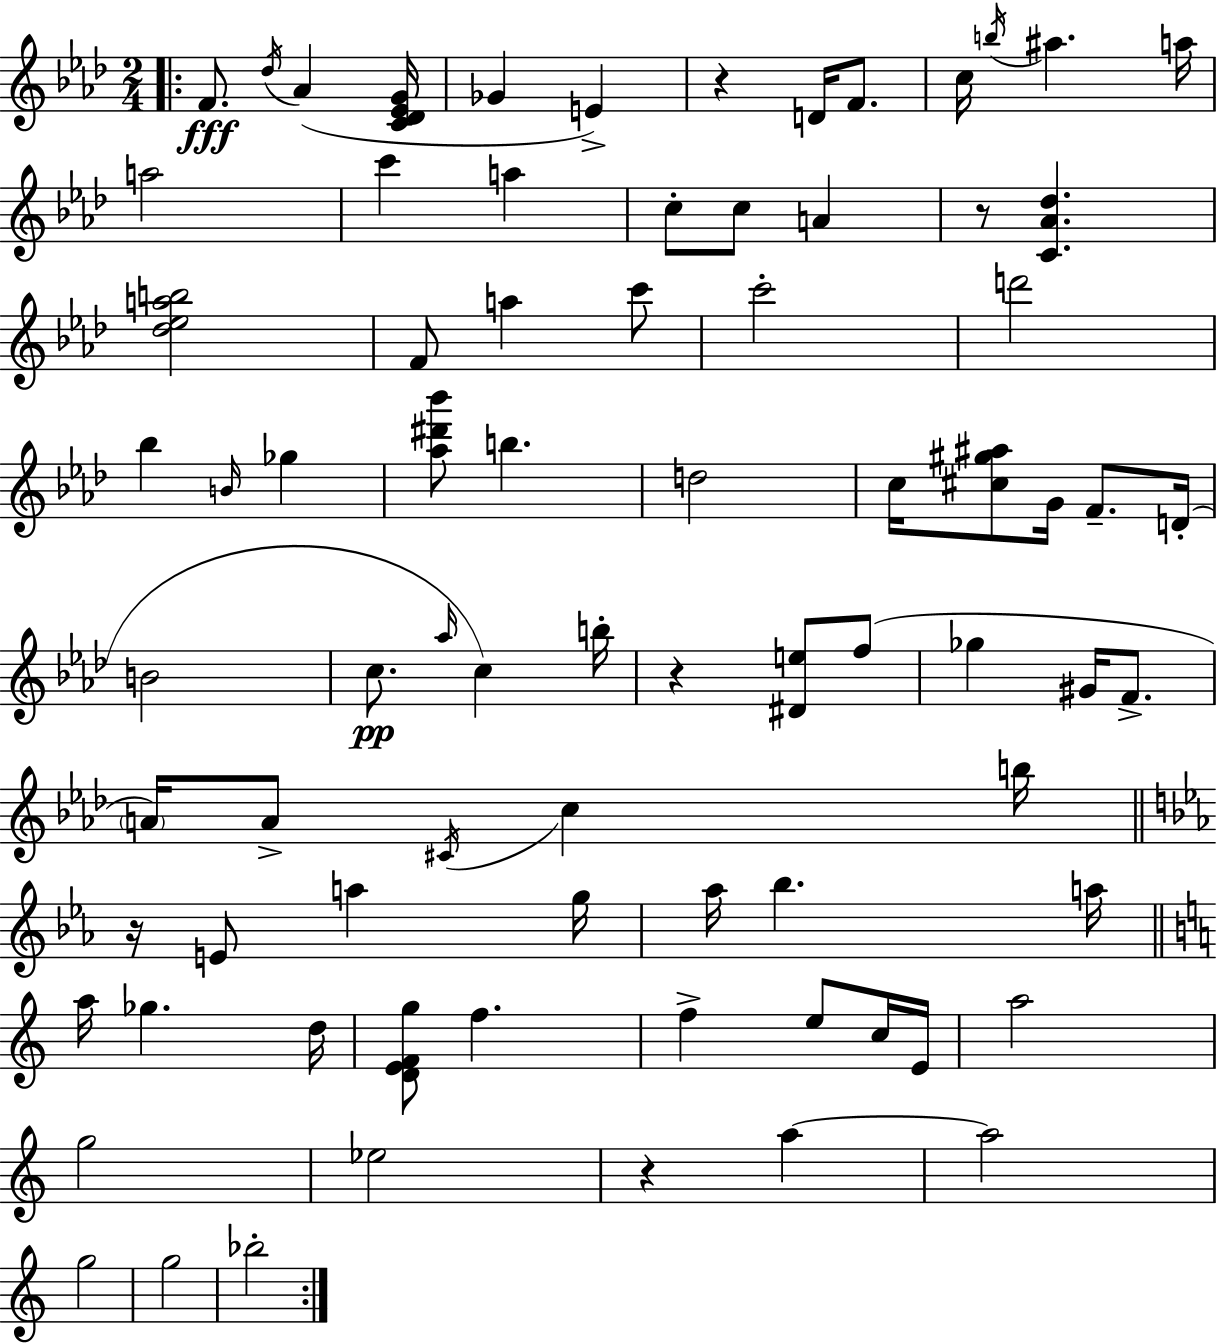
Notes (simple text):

F4/e. {Db5/s} Ab4/q [C4,Db4,Eb4,G4]/s Gb4/q E4/q R/q D4/s F4/e. C5/s {B5/s} A#5/q. A5/s A5/h C6/q A5/q C5/e C5/e A4/q R/e [C4,Ab4,Db5]/q. [Db5,Eb5,A5,B5]/h F4/e A5/q C6/e C6/h D6/h Bb5/q {B4/s} Gb5/q [Ab5,D#6,Bb6]/e B5/q. D5/h C5/s [C#5,G#5,A#5]/e G4/s F4/e. D4/s B4/h C5/e. {Ab5/s} C5/q B5/s R/q [D#4,E5]/e F5/e Gb5/q G#4/s F4/e. A4/s A4/e {C#4/s} C5/q B5/s R/s E4/e A5/q G5/s Ab5/s Bb5/q. A5/s A5/s Gb5/q. D5/s [D4,E4,F4,G5]/e F5/q. F5/q E5/e C5/s E4/s A5/h G5/h Eb5/h R/q A5/q A5/h G5/h G5/h Bb5/h